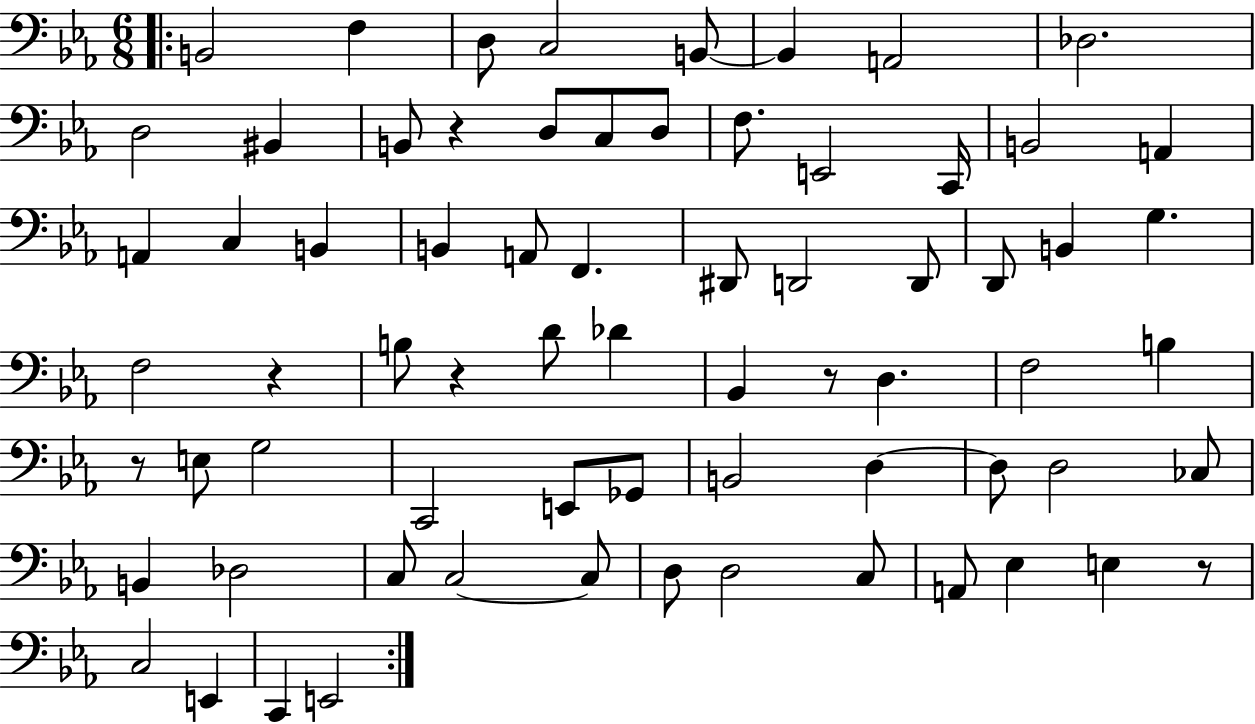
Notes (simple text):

B2/h F3/q D3/e C3/h B2/e B2/q A2/h Db3/h. D3/h B#2/q B2/e R/q D3/e C3/e D3/e F3/e. E2/h C2/s B2/h A2/q A2/q C3/q B2/q B2/q A2/e F2/q. D#2/e D2/h D2/e D2/e B2/q G3/q. F3/h R/q B3/e R/q D4/e Db4/q Bb2/q R/e D3/q. F3/h B3/q R/e E3/e G3/h C2/h E2/e Gb2/e B2/h D3/q D3/e D3/h Cb3/e B2/q Db3/h C3/e C3/h C3/e D3/e D3/h C3/e A2/e Eb3/q E3/q R/e C3/h E2/q C2/q E2/h